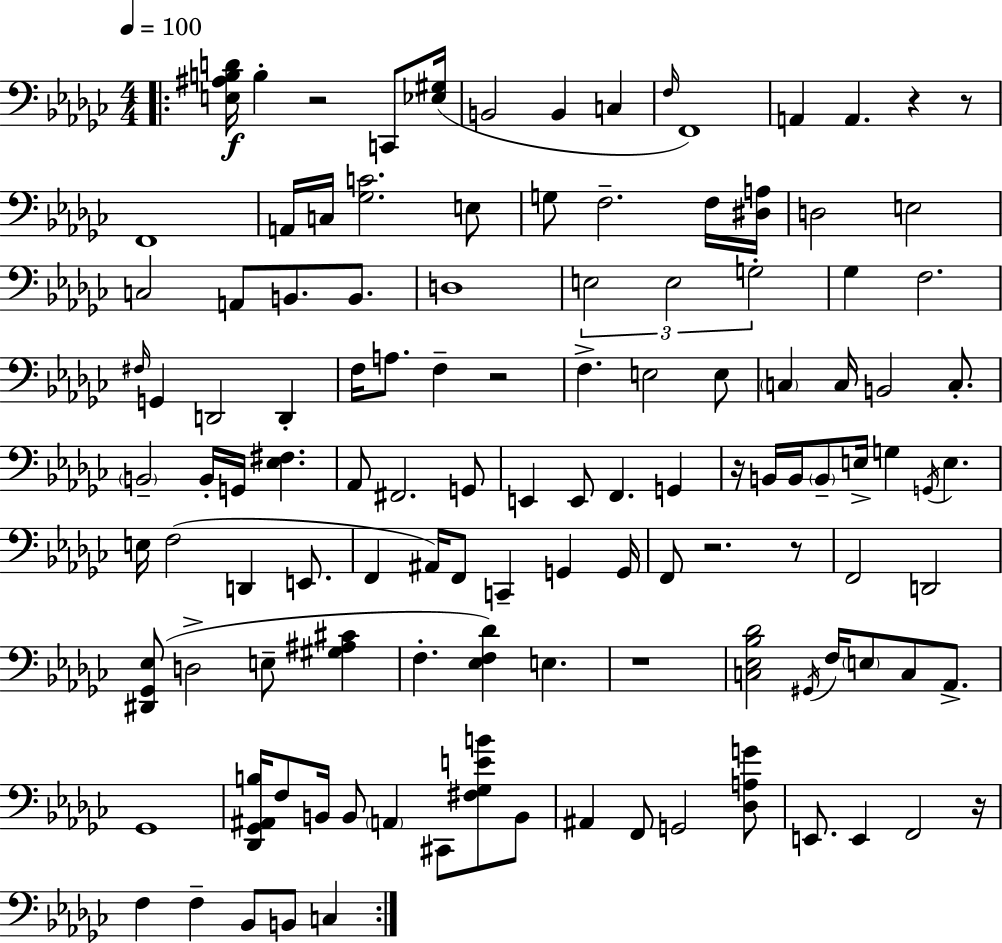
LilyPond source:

{
  \clef bass
  \numericTimeSignature
  \time 4/4
  \key ees \minor
  \tempo 4 = 100
  \repeat volta 2 { \bar ".|:" <e ais b d'>16\f b4-. r2 c,8 <ees gis>16( | b,2 b,4 c4 | \grace { f16 }) f,1 | a,4 a,4. r4 r8 | \break f,1 | a,16 c16 <ges c'>2. e8 | g8 f2.-- f16 <dis a>16 | d2 e2 | \break c2 a,8 b,8. b,8. | d1 | \tuplet 3/2 { e2 e2 g2-. } | ges4 f2. | \break \grace { fis16 } g,4 d,2 d,4-. | f16 a8. f4-- r2 | f4.-> e2 e8 | \parenthesize c4 c16 b,2 c8.-. | \break \parenthesize b,2-- b,16-. g,16 <ees fis>4. | aes,8 fis,2. g,8 | e,4 e,8 f,4. g,4 | r16 b,16 b,16 \parenthesize b,8-- e16-> g4 \acciaccatura { g,16 } e4. | \break e16 f2( d,4 e,8. | f,4 ais,16) f,8 c,4-- g,4 g,16 | f,8 r2. r8 | f,2 d,2 | \break <dis, ges, ees>8( d2-> e8-- <gis ais cis'>4 | f4.-. <ees f des'>4) e4. | r1 | <c ees bes des'>2 \acciaccatura { gis,16 } f16 \parenthesize e8 c8 aes,8.-> | \break ges,1 | <des, ges, ais, b>16 f8 b,16 b,8 \parenthesize a,4 cis,8 <fis ges e' b'>8 b,8 | ais,4 f,8 g,2 <des a g'>8 | e,8. e,4 f,2 r16 | \break f4 f4-- bes,8 b,8 c4 | }
}